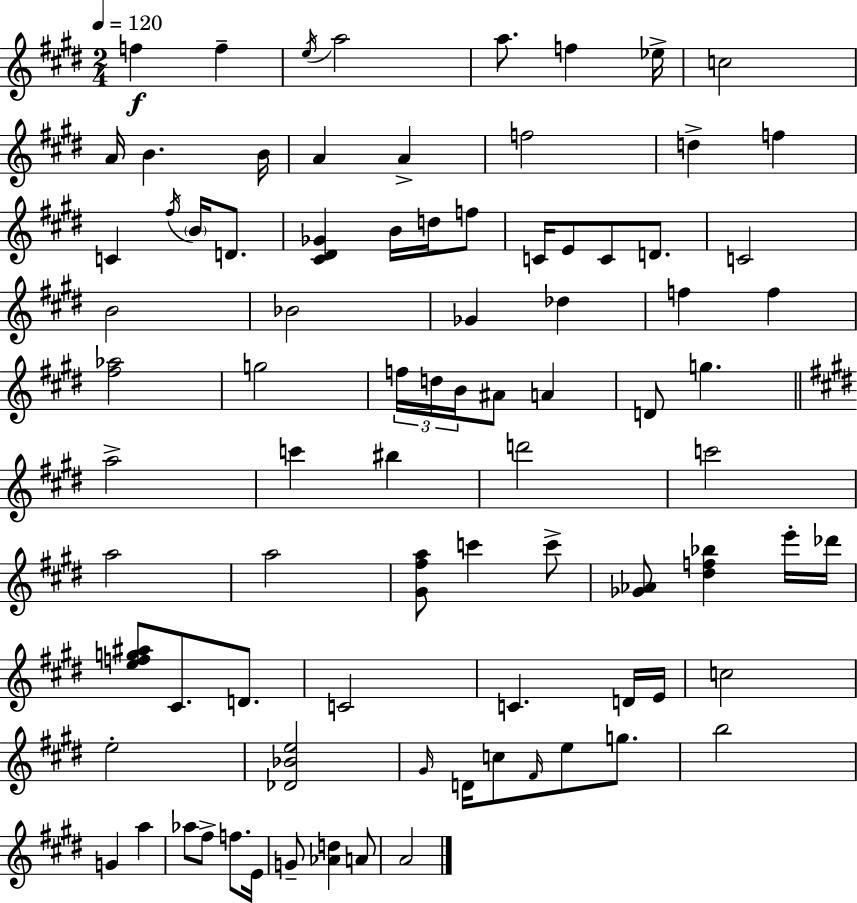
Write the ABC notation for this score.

X:1
T:
M:2/4
L:1/8
Q:1/4=120
K:E
!f!=f2 !tenuto!=f2 | {/e/2} a4 | a3/2 =f2 !accent!_e/2 | =c4 |
A/2 B3 B/2 | A2 !accent!A2 | =f4 | !accent!=d2 =f2 |
=C2 {/f/2} B/2 =D3/2 | [CD_G]2 B/2 =d/2 =f | =C/2 E =C =D3/2 | =C4 |
B4 | _B4 | _G2 _d2 | =f2 =f2 |
[f_a]4 | =g4 | (3=f/2 =d/2 B/2 ^A =A2 | =D =g3 ||
K:E
!accent!a4 | =c'2 ^b2 | =d'4 | =c'4 |
a4 | a4 | [Gfa] =c'2 !accent!=c' | [_G_A] [d=f_b]2 .e'/2 _d'/2 |
[e=f=g^a] C3/2 =D3/2 | =C4 | =C3 =D/2 E/2 | =c4 |
.e4 | [_D_Be]4 | {G/2} =D/2 =c {F/2} e =g3/2 | b4 |
=G2 a2 | _a !accent!f =f3/2 E/2 | !tenuto!=G [_A=d]2 =A | A4 |]